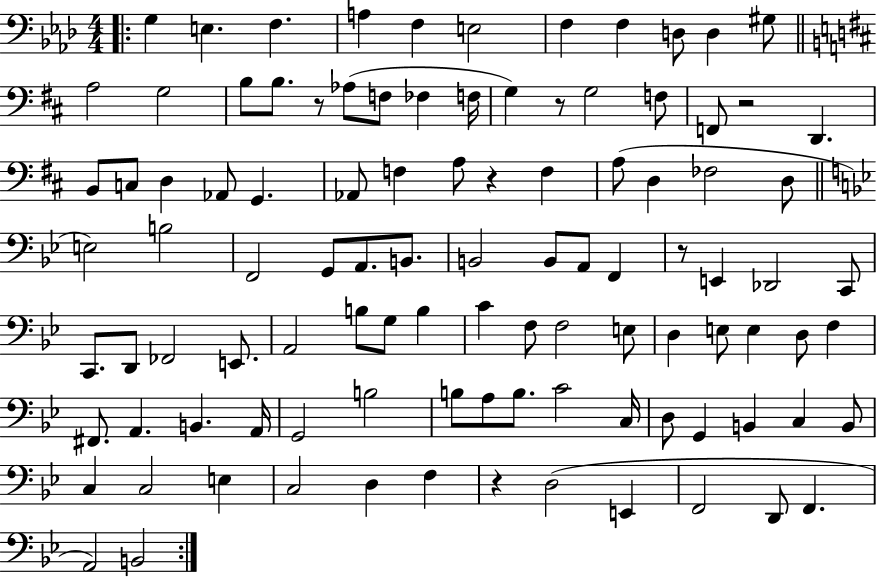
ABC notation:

X:1
T:
M:4/4
L:1/8
K:Ab clef=bass
|: G,2 =E,3 F,3 | =A,2 F,2 =E,4 | F,2 F,2 =D, =D,2 ^G, ||
K:Bm clef=bass
A,4 G,4 | B, B,3/2 z (_A, =F, _F,2 =F,/2 | G,2) z G,4 =F, | =F,, z4 D,,3 |
B,, =C, D,2 _A,, G,,3 | _A,, =F,2 =A, z2 =F,2 | (A, D,2 _F,4 D, ||
K:Gm clef=bass
=E,4) =B,4 | F,,4 G,, A,,3/2 =B,,3/2 | =B,,4 =B,, A,, F,,2 | z =E,,2 _D,,4 C,, |
C,,3/2 D,, _F,,4 =E,,3/2 | A,,4 =B, G, =B,2 | C2 F, F,4 =E, | D,2 =E, =E,2 D, F,2 |
^F,,3/2 A,,3 =B,,3 A,,/2 | G,,4 =B,4 | =B, A, =B,3/2 C4 C,/2 | D, G,,2 =B,,2 C,2 =B,, |
C,2 C,4 =E,2 | C,4 D,2 F,2 | z2 (D,4 =E,,2 | F,,4 D,, F,,3 |
A,,4) =B,,4 :|